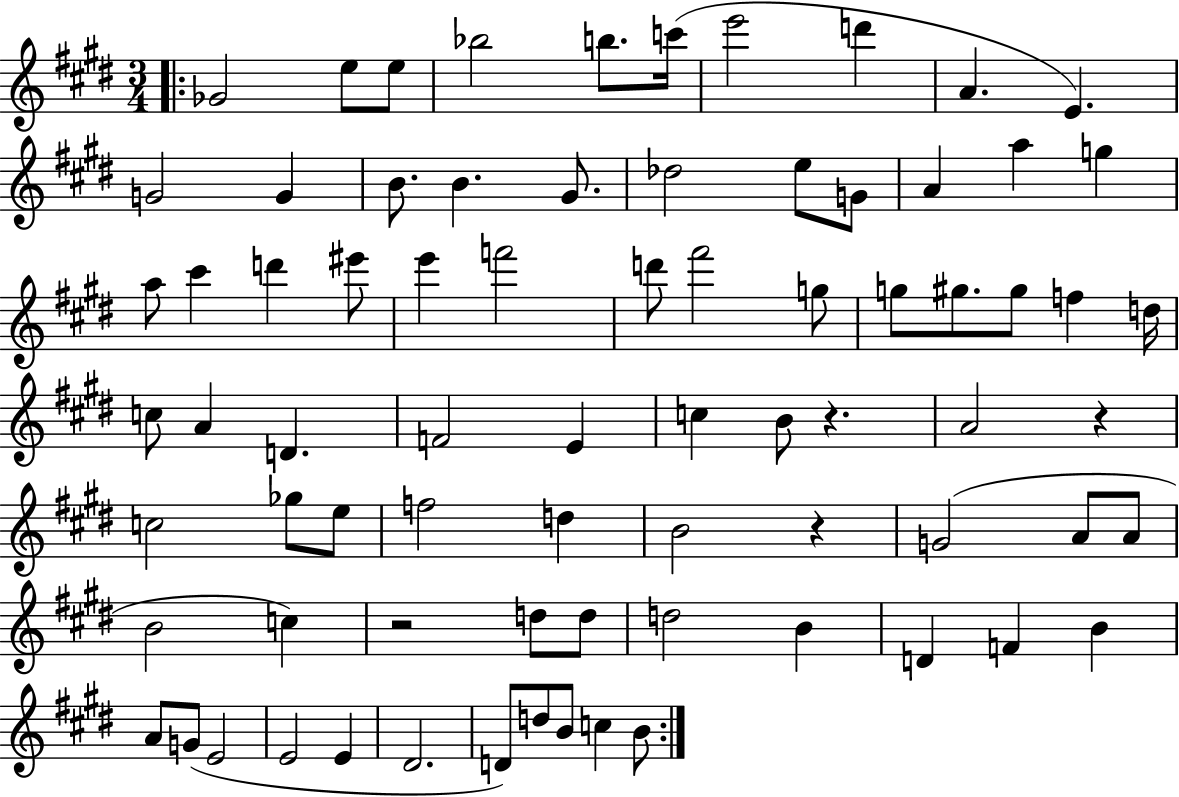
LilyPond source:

{
  \clef treble
  \numericTimeSignature
  \time 3/4
  \key e \major
  \repeat volta 2 { \bar ".|:" ges'2 e''8 e''8 | bes''2 b''8. c'''16( | e'''2 d'''4 | a'4. e'4.) | \break g'2 g'4 | b'8. b'4. gis'8. | des''2 e''8 g'8 | a'4 a''4 g''4 | \break a''8 cis'''4 d'''4 eis'''8 | e'''4 f'''2 | d'''8 fis'''2 g''8 | g''8 gis''8. gis''8 f''4 d''16 | \break c''8 a'4 d'4. | f'2 e'4 | c''4 b'8 r4. | a'2 r4 | \break c''2 ges''8 e''8 | f''2 d''4 | b'2 r4 | g'2( a'8 a'8 | \break b'2 c''4) | r2 d''8 d''8 | d''2 b'4 | d'4 f'4 b'4 | \break a'8 g'8( e'2 | e'2 e'4 | dis'2. | d'8) d''8 b'8 c''4 b'8 | \break }
}